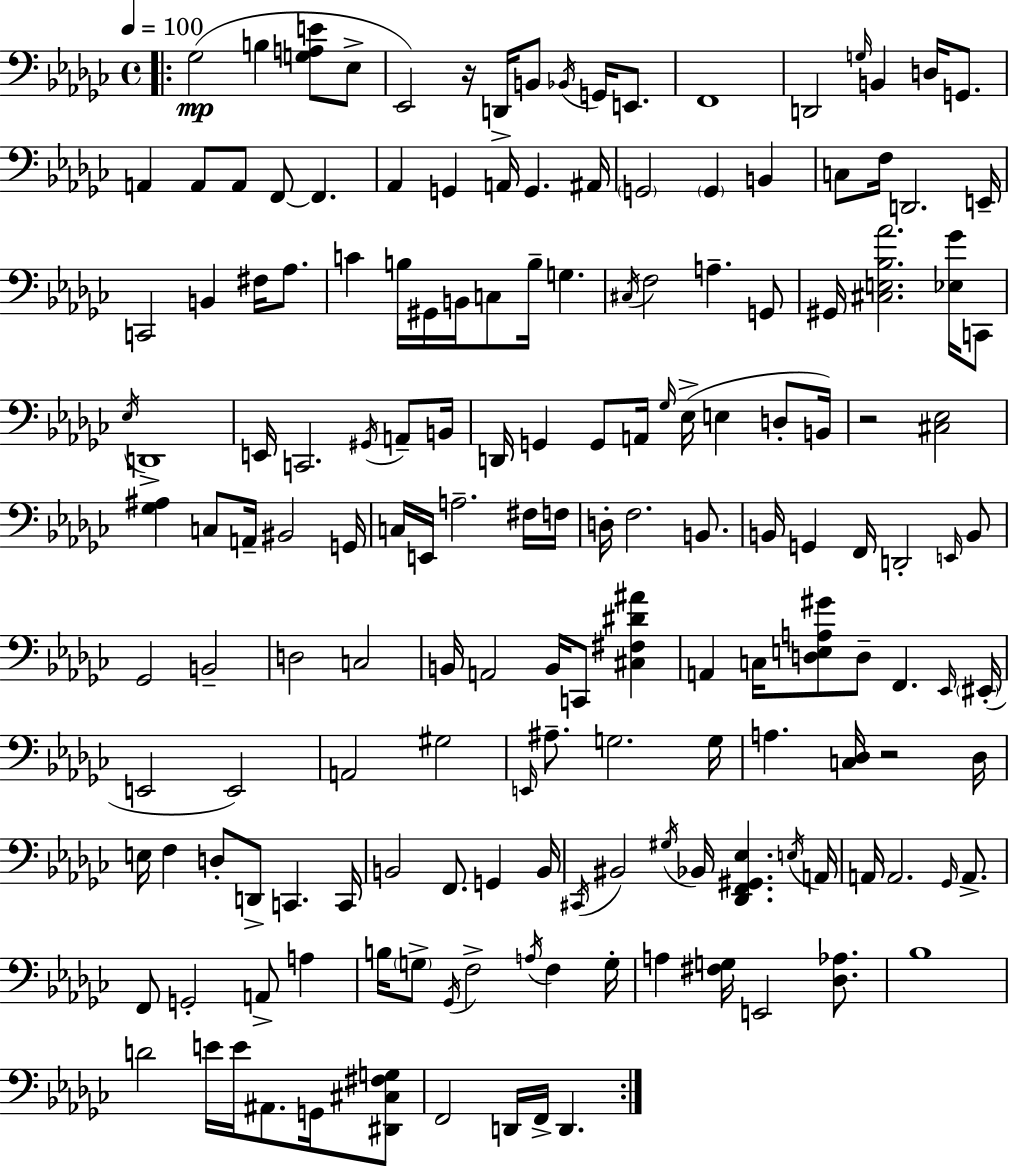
Gb3/h B3/q [G3,A3,E4]/e Eb3/e Eb2/h R/s D2/s B2/e {Bb2/s} G2/s E2/e. F2/w D2/h {G3/s} B2/q D3/s G2/e. A2/q A2/e A2/e F2/e F2/q. Ab2/q G2/q A2/s G2/q. A#2/s G2/h G2/q B2/q C3/e F3/s D2/h. E2/s C2/h B2/q F#3/s Ab3/e. C4/q B3/s G#2/s B2/s C3/e B3/s G3/q. {C#3/s} F3/h A3/q. G2/e G#2/s [C#3,E3,Bb3,Ab4]/h. [Eb3,Gb4]/s C2/e {Eb3/s} D2/w E2/s C2/h. {G#2/s} A2/e B2/s D2/s G2/q G2/e A2/s {Gb3/s} Eb3/s E3/q D3/e B2/s R/h [C#3,Eb3]/h [Gb3,A#3]/q C3/e A2/s B#2/h G2/s C3/s E2/s A3/h. F#3/s F3/s D3/s F3/h. B2/e. B2/s G2/q F2/s D2/h {E2/s} B2/e Gb2/h B2/h D3/h C3/h B2/s A2/h B2/s C2/e [C#3,F#3,D#4,A#4]/q A2/q C3/s [D3,E3,A3,G#4]/e D3/e F2/q. {Eb2/s} E#2/s E2/h E2/h A2/h G#3/h {E2/s} A#3/e. G3/h. G3/s A3/q. [C3,Db3]/s R/h Db3/s E3/s F3/q D3/e D2/e C2/q. C2/s B2/h F2/e. G2/q B2/s {C#2/s} B#2/h {G#3/s} Bb2/s [Db2,F2,G#2,Eb3]/q. {E3/s} A2/s A2/s A2/h. {Gb2/s} A2/e. F2/e G2/h A2/e A3/q B3/s G3/e {Gb2/s} F3/h {A3/s} F3/q G3/s A3/q [F#3,G3]/s E2/h [Db3,Ab3]/e. Bb3/w D4/h E4/s E4/s A#2/e. G2/s [D#2,C#3,F#3,G3]/e F2/h D2/s F2/s D2/q.